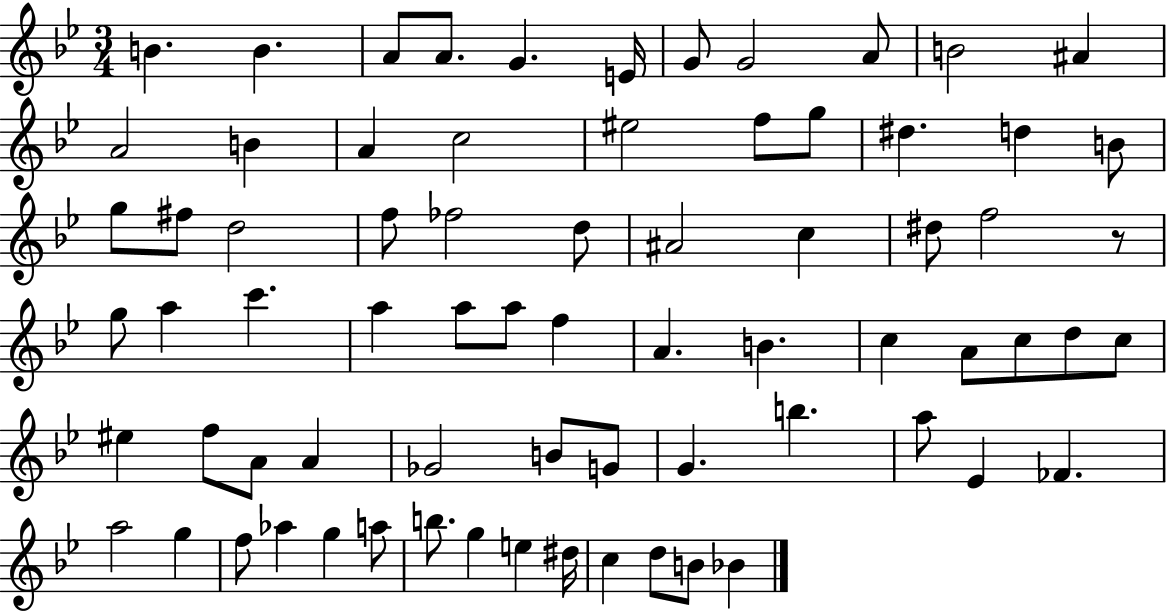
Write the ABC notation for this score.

X:1
T:
M:3/4
L:1/8
K:Bb
=B3 =B3 | A A3/2 G3 =E/2 | G G4 A | =B4 ^A2 |
A4 =B2 | A2 c4 | ^e4 f g | ^d3 =d2 =B |
g ^f d4 | f _f4 d | ^A4 c2 | ^d f4 z |
g a2 c'3 | a2 a a f2 | A3 =B3 | c2 A c d c |
^e2 f A A2 | _G4 =B =G | G3 =b3 | a E2 _F3 |
a4 g2 | f _a2 g2 =a | =b3/2 g2 =e2 ^d/2 | c2 d =B _B2 |]